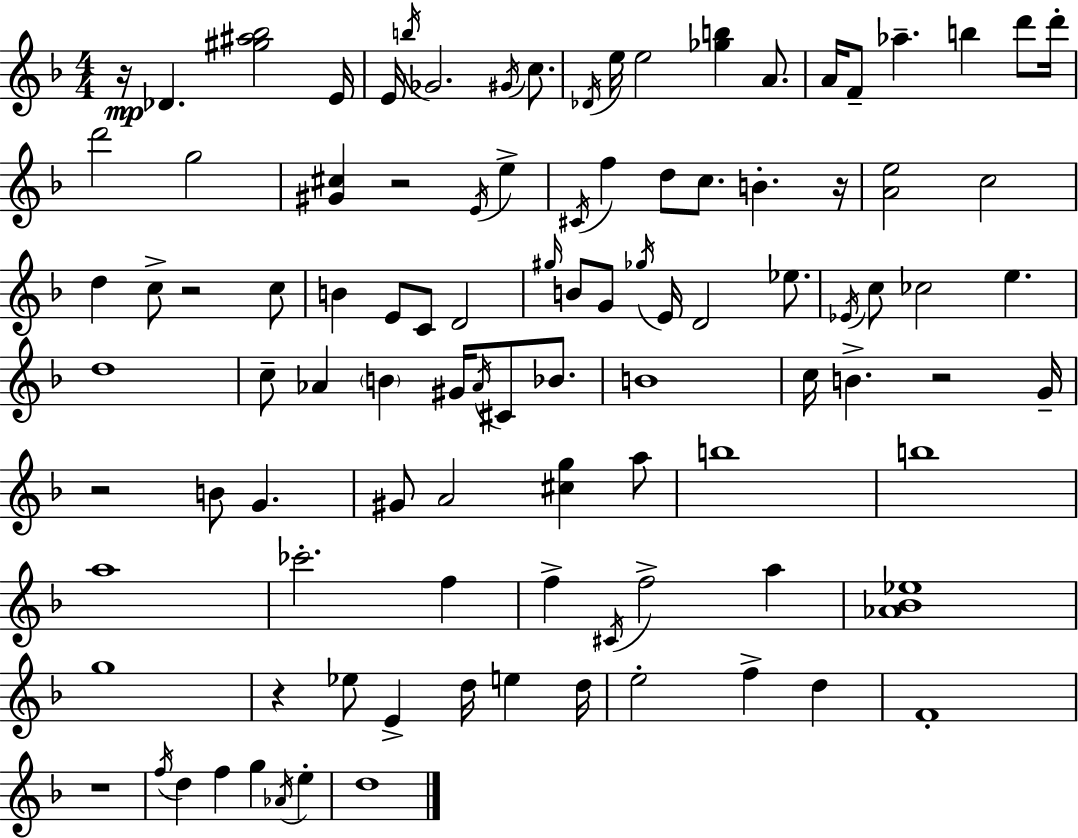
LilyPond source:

{
  \clef treble
  \numericTimeSignature
  \time 4/4
  \key d \minor
  r16\mp des'4. <gis'' ais'' bes''>2 e'16 | e'16 \acciaccatura { b''16 } ges'2. \acciaccatura { gis'16 } c''8. | \acciaccatura { des'16 } e''16 e''2 <ges'' b''>4 a'8. | a'16 f'8-- aes''4.-- b''4 d'''8 d'''16-. | \break d'''2 g''2 | <gis' cis''>4 r2 \acciaccatura { e'16 } e''4-> | \acciaccatura { cis'16 } f''4 d''8 c''8. b'4.-. r16 | <a' e''>2 c''2 | \break d''4 c''8-> r2 c''8 | b'4 e'8 c'8 d'2 | \grace { gis''16 } b'8 g'8 \acciaccatura { ges''16 } e'16 d'2 ees''8. | \acciaccatura { ees'16 } c''8 ces''2 e''4. | \break d''1 | c''8-- aes'4 \parenthesize b'4 gis'16 \acciaccatura { aes'16 } cis'8 bes'8. | b'1 | c''16 b'4.-> r2 g'16-- | \break r2 b'8 g'4. | gis'8 a'2 <cis'' g''>4 a''8 | b''1 | b''1 | \break a''1 | ces'''2.-. f''4 | f''4-> \acciaccatura { cis'16 } f''2-> a''4 | <aes' bes' ees''>1 | \break g''1 | r4 ees''8 e'4-> d''16 e''4 d''16 | e''2-. f''4-> d''4 | f'1-. | \break r1 | \acciaccatura { f''16 } d''4 f''4 g''4 \acciaccatura { aes'16 } e''4-. | d''1 | \bar "|."
}